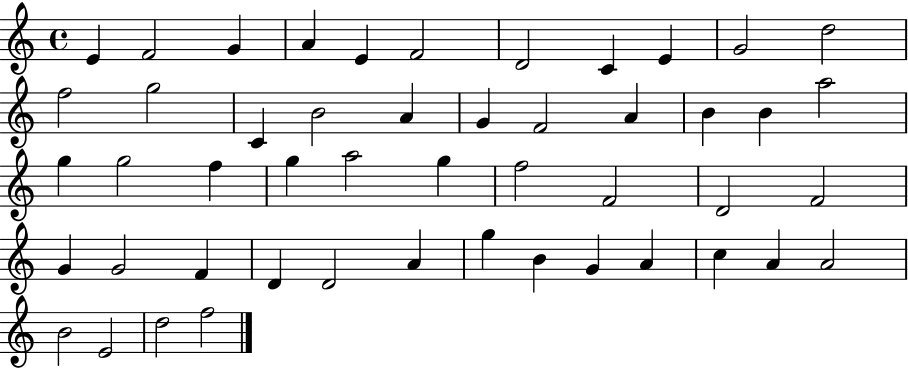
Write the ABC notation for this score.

X:1
T:
M:C
L:1/8
K:C
E2 F4 G2 | A2 E2 F4 | D4 C2 E2 | G4 d4 |
f4 g4 | C2 B4 A2 | G2 F4 A2 | B2 B2 a4 |
g2 g4 f2 | g2 a4 g2 | f4 F4 | D4 F4 |
G2 G4 F2 | D2 D4 A2 | g2 B2 G2 A2 | c2 A2 A4 |
B4 E4 | d4 f4 |]